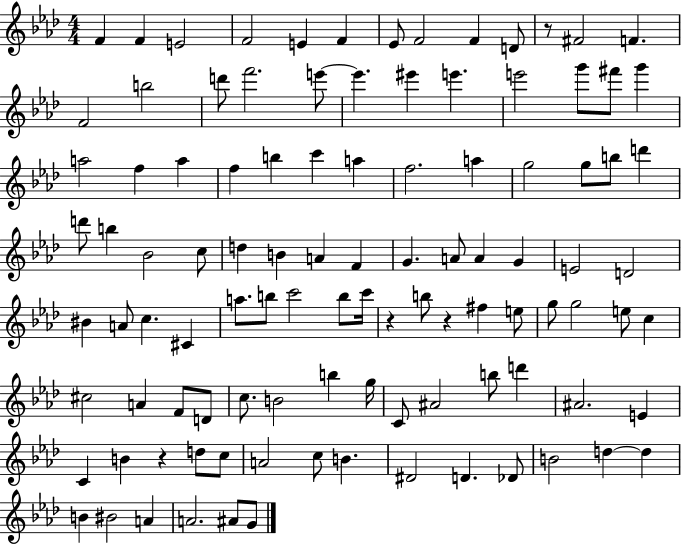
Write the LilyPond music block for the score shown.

{
  \clef treble
  \numericTimeSignature
  \time 4/4
  \key aes \major
  f'4 f'4 e'2 | f'2 e'4 f'4 | ees'8 f'2 f'4 d'8 | r8 fis'2 f'4. | \break f'2 b''2 | d'''8 f'''2. e'''8~ | e'''4. eis'''4 e'''4. | e'''2 g'''8 fis'''8 g'''4 | \break a''2 f''4 a''4 | f''4 b''4 c'''4 a''4 | f''2. a''4 | g''2 g''8 b''8 d'''4 | \break d'''8 b''4 bes'2 c''8 | d''4 b'4 a'4 f'4 | g'4. a'8 a'4 g'4 | e'2 d'2 | \break bis'4 a'8 c''4. cis'4 | a''8. b''8 c'''2 b''8 c'''16 | r4 b''8 r4 fis''4 e''8 | g''8 g''2 e''8 c''4 | \break cis''2 a'4 f'8 d'8 | c''8. b'2 b''4 g''16 | c'8 ais'2 b''8 d'''4 | ais'2. e'4 | \break c'4 b'4 r4 d''8 c''8 | a'2 c''8 b'4. | dis'2 d'4. des'8 | b'2 d''4~ d''4 | \break b'4 bis'2 a'4 | a'2. ais'8 g'8 | \bar "|."
}